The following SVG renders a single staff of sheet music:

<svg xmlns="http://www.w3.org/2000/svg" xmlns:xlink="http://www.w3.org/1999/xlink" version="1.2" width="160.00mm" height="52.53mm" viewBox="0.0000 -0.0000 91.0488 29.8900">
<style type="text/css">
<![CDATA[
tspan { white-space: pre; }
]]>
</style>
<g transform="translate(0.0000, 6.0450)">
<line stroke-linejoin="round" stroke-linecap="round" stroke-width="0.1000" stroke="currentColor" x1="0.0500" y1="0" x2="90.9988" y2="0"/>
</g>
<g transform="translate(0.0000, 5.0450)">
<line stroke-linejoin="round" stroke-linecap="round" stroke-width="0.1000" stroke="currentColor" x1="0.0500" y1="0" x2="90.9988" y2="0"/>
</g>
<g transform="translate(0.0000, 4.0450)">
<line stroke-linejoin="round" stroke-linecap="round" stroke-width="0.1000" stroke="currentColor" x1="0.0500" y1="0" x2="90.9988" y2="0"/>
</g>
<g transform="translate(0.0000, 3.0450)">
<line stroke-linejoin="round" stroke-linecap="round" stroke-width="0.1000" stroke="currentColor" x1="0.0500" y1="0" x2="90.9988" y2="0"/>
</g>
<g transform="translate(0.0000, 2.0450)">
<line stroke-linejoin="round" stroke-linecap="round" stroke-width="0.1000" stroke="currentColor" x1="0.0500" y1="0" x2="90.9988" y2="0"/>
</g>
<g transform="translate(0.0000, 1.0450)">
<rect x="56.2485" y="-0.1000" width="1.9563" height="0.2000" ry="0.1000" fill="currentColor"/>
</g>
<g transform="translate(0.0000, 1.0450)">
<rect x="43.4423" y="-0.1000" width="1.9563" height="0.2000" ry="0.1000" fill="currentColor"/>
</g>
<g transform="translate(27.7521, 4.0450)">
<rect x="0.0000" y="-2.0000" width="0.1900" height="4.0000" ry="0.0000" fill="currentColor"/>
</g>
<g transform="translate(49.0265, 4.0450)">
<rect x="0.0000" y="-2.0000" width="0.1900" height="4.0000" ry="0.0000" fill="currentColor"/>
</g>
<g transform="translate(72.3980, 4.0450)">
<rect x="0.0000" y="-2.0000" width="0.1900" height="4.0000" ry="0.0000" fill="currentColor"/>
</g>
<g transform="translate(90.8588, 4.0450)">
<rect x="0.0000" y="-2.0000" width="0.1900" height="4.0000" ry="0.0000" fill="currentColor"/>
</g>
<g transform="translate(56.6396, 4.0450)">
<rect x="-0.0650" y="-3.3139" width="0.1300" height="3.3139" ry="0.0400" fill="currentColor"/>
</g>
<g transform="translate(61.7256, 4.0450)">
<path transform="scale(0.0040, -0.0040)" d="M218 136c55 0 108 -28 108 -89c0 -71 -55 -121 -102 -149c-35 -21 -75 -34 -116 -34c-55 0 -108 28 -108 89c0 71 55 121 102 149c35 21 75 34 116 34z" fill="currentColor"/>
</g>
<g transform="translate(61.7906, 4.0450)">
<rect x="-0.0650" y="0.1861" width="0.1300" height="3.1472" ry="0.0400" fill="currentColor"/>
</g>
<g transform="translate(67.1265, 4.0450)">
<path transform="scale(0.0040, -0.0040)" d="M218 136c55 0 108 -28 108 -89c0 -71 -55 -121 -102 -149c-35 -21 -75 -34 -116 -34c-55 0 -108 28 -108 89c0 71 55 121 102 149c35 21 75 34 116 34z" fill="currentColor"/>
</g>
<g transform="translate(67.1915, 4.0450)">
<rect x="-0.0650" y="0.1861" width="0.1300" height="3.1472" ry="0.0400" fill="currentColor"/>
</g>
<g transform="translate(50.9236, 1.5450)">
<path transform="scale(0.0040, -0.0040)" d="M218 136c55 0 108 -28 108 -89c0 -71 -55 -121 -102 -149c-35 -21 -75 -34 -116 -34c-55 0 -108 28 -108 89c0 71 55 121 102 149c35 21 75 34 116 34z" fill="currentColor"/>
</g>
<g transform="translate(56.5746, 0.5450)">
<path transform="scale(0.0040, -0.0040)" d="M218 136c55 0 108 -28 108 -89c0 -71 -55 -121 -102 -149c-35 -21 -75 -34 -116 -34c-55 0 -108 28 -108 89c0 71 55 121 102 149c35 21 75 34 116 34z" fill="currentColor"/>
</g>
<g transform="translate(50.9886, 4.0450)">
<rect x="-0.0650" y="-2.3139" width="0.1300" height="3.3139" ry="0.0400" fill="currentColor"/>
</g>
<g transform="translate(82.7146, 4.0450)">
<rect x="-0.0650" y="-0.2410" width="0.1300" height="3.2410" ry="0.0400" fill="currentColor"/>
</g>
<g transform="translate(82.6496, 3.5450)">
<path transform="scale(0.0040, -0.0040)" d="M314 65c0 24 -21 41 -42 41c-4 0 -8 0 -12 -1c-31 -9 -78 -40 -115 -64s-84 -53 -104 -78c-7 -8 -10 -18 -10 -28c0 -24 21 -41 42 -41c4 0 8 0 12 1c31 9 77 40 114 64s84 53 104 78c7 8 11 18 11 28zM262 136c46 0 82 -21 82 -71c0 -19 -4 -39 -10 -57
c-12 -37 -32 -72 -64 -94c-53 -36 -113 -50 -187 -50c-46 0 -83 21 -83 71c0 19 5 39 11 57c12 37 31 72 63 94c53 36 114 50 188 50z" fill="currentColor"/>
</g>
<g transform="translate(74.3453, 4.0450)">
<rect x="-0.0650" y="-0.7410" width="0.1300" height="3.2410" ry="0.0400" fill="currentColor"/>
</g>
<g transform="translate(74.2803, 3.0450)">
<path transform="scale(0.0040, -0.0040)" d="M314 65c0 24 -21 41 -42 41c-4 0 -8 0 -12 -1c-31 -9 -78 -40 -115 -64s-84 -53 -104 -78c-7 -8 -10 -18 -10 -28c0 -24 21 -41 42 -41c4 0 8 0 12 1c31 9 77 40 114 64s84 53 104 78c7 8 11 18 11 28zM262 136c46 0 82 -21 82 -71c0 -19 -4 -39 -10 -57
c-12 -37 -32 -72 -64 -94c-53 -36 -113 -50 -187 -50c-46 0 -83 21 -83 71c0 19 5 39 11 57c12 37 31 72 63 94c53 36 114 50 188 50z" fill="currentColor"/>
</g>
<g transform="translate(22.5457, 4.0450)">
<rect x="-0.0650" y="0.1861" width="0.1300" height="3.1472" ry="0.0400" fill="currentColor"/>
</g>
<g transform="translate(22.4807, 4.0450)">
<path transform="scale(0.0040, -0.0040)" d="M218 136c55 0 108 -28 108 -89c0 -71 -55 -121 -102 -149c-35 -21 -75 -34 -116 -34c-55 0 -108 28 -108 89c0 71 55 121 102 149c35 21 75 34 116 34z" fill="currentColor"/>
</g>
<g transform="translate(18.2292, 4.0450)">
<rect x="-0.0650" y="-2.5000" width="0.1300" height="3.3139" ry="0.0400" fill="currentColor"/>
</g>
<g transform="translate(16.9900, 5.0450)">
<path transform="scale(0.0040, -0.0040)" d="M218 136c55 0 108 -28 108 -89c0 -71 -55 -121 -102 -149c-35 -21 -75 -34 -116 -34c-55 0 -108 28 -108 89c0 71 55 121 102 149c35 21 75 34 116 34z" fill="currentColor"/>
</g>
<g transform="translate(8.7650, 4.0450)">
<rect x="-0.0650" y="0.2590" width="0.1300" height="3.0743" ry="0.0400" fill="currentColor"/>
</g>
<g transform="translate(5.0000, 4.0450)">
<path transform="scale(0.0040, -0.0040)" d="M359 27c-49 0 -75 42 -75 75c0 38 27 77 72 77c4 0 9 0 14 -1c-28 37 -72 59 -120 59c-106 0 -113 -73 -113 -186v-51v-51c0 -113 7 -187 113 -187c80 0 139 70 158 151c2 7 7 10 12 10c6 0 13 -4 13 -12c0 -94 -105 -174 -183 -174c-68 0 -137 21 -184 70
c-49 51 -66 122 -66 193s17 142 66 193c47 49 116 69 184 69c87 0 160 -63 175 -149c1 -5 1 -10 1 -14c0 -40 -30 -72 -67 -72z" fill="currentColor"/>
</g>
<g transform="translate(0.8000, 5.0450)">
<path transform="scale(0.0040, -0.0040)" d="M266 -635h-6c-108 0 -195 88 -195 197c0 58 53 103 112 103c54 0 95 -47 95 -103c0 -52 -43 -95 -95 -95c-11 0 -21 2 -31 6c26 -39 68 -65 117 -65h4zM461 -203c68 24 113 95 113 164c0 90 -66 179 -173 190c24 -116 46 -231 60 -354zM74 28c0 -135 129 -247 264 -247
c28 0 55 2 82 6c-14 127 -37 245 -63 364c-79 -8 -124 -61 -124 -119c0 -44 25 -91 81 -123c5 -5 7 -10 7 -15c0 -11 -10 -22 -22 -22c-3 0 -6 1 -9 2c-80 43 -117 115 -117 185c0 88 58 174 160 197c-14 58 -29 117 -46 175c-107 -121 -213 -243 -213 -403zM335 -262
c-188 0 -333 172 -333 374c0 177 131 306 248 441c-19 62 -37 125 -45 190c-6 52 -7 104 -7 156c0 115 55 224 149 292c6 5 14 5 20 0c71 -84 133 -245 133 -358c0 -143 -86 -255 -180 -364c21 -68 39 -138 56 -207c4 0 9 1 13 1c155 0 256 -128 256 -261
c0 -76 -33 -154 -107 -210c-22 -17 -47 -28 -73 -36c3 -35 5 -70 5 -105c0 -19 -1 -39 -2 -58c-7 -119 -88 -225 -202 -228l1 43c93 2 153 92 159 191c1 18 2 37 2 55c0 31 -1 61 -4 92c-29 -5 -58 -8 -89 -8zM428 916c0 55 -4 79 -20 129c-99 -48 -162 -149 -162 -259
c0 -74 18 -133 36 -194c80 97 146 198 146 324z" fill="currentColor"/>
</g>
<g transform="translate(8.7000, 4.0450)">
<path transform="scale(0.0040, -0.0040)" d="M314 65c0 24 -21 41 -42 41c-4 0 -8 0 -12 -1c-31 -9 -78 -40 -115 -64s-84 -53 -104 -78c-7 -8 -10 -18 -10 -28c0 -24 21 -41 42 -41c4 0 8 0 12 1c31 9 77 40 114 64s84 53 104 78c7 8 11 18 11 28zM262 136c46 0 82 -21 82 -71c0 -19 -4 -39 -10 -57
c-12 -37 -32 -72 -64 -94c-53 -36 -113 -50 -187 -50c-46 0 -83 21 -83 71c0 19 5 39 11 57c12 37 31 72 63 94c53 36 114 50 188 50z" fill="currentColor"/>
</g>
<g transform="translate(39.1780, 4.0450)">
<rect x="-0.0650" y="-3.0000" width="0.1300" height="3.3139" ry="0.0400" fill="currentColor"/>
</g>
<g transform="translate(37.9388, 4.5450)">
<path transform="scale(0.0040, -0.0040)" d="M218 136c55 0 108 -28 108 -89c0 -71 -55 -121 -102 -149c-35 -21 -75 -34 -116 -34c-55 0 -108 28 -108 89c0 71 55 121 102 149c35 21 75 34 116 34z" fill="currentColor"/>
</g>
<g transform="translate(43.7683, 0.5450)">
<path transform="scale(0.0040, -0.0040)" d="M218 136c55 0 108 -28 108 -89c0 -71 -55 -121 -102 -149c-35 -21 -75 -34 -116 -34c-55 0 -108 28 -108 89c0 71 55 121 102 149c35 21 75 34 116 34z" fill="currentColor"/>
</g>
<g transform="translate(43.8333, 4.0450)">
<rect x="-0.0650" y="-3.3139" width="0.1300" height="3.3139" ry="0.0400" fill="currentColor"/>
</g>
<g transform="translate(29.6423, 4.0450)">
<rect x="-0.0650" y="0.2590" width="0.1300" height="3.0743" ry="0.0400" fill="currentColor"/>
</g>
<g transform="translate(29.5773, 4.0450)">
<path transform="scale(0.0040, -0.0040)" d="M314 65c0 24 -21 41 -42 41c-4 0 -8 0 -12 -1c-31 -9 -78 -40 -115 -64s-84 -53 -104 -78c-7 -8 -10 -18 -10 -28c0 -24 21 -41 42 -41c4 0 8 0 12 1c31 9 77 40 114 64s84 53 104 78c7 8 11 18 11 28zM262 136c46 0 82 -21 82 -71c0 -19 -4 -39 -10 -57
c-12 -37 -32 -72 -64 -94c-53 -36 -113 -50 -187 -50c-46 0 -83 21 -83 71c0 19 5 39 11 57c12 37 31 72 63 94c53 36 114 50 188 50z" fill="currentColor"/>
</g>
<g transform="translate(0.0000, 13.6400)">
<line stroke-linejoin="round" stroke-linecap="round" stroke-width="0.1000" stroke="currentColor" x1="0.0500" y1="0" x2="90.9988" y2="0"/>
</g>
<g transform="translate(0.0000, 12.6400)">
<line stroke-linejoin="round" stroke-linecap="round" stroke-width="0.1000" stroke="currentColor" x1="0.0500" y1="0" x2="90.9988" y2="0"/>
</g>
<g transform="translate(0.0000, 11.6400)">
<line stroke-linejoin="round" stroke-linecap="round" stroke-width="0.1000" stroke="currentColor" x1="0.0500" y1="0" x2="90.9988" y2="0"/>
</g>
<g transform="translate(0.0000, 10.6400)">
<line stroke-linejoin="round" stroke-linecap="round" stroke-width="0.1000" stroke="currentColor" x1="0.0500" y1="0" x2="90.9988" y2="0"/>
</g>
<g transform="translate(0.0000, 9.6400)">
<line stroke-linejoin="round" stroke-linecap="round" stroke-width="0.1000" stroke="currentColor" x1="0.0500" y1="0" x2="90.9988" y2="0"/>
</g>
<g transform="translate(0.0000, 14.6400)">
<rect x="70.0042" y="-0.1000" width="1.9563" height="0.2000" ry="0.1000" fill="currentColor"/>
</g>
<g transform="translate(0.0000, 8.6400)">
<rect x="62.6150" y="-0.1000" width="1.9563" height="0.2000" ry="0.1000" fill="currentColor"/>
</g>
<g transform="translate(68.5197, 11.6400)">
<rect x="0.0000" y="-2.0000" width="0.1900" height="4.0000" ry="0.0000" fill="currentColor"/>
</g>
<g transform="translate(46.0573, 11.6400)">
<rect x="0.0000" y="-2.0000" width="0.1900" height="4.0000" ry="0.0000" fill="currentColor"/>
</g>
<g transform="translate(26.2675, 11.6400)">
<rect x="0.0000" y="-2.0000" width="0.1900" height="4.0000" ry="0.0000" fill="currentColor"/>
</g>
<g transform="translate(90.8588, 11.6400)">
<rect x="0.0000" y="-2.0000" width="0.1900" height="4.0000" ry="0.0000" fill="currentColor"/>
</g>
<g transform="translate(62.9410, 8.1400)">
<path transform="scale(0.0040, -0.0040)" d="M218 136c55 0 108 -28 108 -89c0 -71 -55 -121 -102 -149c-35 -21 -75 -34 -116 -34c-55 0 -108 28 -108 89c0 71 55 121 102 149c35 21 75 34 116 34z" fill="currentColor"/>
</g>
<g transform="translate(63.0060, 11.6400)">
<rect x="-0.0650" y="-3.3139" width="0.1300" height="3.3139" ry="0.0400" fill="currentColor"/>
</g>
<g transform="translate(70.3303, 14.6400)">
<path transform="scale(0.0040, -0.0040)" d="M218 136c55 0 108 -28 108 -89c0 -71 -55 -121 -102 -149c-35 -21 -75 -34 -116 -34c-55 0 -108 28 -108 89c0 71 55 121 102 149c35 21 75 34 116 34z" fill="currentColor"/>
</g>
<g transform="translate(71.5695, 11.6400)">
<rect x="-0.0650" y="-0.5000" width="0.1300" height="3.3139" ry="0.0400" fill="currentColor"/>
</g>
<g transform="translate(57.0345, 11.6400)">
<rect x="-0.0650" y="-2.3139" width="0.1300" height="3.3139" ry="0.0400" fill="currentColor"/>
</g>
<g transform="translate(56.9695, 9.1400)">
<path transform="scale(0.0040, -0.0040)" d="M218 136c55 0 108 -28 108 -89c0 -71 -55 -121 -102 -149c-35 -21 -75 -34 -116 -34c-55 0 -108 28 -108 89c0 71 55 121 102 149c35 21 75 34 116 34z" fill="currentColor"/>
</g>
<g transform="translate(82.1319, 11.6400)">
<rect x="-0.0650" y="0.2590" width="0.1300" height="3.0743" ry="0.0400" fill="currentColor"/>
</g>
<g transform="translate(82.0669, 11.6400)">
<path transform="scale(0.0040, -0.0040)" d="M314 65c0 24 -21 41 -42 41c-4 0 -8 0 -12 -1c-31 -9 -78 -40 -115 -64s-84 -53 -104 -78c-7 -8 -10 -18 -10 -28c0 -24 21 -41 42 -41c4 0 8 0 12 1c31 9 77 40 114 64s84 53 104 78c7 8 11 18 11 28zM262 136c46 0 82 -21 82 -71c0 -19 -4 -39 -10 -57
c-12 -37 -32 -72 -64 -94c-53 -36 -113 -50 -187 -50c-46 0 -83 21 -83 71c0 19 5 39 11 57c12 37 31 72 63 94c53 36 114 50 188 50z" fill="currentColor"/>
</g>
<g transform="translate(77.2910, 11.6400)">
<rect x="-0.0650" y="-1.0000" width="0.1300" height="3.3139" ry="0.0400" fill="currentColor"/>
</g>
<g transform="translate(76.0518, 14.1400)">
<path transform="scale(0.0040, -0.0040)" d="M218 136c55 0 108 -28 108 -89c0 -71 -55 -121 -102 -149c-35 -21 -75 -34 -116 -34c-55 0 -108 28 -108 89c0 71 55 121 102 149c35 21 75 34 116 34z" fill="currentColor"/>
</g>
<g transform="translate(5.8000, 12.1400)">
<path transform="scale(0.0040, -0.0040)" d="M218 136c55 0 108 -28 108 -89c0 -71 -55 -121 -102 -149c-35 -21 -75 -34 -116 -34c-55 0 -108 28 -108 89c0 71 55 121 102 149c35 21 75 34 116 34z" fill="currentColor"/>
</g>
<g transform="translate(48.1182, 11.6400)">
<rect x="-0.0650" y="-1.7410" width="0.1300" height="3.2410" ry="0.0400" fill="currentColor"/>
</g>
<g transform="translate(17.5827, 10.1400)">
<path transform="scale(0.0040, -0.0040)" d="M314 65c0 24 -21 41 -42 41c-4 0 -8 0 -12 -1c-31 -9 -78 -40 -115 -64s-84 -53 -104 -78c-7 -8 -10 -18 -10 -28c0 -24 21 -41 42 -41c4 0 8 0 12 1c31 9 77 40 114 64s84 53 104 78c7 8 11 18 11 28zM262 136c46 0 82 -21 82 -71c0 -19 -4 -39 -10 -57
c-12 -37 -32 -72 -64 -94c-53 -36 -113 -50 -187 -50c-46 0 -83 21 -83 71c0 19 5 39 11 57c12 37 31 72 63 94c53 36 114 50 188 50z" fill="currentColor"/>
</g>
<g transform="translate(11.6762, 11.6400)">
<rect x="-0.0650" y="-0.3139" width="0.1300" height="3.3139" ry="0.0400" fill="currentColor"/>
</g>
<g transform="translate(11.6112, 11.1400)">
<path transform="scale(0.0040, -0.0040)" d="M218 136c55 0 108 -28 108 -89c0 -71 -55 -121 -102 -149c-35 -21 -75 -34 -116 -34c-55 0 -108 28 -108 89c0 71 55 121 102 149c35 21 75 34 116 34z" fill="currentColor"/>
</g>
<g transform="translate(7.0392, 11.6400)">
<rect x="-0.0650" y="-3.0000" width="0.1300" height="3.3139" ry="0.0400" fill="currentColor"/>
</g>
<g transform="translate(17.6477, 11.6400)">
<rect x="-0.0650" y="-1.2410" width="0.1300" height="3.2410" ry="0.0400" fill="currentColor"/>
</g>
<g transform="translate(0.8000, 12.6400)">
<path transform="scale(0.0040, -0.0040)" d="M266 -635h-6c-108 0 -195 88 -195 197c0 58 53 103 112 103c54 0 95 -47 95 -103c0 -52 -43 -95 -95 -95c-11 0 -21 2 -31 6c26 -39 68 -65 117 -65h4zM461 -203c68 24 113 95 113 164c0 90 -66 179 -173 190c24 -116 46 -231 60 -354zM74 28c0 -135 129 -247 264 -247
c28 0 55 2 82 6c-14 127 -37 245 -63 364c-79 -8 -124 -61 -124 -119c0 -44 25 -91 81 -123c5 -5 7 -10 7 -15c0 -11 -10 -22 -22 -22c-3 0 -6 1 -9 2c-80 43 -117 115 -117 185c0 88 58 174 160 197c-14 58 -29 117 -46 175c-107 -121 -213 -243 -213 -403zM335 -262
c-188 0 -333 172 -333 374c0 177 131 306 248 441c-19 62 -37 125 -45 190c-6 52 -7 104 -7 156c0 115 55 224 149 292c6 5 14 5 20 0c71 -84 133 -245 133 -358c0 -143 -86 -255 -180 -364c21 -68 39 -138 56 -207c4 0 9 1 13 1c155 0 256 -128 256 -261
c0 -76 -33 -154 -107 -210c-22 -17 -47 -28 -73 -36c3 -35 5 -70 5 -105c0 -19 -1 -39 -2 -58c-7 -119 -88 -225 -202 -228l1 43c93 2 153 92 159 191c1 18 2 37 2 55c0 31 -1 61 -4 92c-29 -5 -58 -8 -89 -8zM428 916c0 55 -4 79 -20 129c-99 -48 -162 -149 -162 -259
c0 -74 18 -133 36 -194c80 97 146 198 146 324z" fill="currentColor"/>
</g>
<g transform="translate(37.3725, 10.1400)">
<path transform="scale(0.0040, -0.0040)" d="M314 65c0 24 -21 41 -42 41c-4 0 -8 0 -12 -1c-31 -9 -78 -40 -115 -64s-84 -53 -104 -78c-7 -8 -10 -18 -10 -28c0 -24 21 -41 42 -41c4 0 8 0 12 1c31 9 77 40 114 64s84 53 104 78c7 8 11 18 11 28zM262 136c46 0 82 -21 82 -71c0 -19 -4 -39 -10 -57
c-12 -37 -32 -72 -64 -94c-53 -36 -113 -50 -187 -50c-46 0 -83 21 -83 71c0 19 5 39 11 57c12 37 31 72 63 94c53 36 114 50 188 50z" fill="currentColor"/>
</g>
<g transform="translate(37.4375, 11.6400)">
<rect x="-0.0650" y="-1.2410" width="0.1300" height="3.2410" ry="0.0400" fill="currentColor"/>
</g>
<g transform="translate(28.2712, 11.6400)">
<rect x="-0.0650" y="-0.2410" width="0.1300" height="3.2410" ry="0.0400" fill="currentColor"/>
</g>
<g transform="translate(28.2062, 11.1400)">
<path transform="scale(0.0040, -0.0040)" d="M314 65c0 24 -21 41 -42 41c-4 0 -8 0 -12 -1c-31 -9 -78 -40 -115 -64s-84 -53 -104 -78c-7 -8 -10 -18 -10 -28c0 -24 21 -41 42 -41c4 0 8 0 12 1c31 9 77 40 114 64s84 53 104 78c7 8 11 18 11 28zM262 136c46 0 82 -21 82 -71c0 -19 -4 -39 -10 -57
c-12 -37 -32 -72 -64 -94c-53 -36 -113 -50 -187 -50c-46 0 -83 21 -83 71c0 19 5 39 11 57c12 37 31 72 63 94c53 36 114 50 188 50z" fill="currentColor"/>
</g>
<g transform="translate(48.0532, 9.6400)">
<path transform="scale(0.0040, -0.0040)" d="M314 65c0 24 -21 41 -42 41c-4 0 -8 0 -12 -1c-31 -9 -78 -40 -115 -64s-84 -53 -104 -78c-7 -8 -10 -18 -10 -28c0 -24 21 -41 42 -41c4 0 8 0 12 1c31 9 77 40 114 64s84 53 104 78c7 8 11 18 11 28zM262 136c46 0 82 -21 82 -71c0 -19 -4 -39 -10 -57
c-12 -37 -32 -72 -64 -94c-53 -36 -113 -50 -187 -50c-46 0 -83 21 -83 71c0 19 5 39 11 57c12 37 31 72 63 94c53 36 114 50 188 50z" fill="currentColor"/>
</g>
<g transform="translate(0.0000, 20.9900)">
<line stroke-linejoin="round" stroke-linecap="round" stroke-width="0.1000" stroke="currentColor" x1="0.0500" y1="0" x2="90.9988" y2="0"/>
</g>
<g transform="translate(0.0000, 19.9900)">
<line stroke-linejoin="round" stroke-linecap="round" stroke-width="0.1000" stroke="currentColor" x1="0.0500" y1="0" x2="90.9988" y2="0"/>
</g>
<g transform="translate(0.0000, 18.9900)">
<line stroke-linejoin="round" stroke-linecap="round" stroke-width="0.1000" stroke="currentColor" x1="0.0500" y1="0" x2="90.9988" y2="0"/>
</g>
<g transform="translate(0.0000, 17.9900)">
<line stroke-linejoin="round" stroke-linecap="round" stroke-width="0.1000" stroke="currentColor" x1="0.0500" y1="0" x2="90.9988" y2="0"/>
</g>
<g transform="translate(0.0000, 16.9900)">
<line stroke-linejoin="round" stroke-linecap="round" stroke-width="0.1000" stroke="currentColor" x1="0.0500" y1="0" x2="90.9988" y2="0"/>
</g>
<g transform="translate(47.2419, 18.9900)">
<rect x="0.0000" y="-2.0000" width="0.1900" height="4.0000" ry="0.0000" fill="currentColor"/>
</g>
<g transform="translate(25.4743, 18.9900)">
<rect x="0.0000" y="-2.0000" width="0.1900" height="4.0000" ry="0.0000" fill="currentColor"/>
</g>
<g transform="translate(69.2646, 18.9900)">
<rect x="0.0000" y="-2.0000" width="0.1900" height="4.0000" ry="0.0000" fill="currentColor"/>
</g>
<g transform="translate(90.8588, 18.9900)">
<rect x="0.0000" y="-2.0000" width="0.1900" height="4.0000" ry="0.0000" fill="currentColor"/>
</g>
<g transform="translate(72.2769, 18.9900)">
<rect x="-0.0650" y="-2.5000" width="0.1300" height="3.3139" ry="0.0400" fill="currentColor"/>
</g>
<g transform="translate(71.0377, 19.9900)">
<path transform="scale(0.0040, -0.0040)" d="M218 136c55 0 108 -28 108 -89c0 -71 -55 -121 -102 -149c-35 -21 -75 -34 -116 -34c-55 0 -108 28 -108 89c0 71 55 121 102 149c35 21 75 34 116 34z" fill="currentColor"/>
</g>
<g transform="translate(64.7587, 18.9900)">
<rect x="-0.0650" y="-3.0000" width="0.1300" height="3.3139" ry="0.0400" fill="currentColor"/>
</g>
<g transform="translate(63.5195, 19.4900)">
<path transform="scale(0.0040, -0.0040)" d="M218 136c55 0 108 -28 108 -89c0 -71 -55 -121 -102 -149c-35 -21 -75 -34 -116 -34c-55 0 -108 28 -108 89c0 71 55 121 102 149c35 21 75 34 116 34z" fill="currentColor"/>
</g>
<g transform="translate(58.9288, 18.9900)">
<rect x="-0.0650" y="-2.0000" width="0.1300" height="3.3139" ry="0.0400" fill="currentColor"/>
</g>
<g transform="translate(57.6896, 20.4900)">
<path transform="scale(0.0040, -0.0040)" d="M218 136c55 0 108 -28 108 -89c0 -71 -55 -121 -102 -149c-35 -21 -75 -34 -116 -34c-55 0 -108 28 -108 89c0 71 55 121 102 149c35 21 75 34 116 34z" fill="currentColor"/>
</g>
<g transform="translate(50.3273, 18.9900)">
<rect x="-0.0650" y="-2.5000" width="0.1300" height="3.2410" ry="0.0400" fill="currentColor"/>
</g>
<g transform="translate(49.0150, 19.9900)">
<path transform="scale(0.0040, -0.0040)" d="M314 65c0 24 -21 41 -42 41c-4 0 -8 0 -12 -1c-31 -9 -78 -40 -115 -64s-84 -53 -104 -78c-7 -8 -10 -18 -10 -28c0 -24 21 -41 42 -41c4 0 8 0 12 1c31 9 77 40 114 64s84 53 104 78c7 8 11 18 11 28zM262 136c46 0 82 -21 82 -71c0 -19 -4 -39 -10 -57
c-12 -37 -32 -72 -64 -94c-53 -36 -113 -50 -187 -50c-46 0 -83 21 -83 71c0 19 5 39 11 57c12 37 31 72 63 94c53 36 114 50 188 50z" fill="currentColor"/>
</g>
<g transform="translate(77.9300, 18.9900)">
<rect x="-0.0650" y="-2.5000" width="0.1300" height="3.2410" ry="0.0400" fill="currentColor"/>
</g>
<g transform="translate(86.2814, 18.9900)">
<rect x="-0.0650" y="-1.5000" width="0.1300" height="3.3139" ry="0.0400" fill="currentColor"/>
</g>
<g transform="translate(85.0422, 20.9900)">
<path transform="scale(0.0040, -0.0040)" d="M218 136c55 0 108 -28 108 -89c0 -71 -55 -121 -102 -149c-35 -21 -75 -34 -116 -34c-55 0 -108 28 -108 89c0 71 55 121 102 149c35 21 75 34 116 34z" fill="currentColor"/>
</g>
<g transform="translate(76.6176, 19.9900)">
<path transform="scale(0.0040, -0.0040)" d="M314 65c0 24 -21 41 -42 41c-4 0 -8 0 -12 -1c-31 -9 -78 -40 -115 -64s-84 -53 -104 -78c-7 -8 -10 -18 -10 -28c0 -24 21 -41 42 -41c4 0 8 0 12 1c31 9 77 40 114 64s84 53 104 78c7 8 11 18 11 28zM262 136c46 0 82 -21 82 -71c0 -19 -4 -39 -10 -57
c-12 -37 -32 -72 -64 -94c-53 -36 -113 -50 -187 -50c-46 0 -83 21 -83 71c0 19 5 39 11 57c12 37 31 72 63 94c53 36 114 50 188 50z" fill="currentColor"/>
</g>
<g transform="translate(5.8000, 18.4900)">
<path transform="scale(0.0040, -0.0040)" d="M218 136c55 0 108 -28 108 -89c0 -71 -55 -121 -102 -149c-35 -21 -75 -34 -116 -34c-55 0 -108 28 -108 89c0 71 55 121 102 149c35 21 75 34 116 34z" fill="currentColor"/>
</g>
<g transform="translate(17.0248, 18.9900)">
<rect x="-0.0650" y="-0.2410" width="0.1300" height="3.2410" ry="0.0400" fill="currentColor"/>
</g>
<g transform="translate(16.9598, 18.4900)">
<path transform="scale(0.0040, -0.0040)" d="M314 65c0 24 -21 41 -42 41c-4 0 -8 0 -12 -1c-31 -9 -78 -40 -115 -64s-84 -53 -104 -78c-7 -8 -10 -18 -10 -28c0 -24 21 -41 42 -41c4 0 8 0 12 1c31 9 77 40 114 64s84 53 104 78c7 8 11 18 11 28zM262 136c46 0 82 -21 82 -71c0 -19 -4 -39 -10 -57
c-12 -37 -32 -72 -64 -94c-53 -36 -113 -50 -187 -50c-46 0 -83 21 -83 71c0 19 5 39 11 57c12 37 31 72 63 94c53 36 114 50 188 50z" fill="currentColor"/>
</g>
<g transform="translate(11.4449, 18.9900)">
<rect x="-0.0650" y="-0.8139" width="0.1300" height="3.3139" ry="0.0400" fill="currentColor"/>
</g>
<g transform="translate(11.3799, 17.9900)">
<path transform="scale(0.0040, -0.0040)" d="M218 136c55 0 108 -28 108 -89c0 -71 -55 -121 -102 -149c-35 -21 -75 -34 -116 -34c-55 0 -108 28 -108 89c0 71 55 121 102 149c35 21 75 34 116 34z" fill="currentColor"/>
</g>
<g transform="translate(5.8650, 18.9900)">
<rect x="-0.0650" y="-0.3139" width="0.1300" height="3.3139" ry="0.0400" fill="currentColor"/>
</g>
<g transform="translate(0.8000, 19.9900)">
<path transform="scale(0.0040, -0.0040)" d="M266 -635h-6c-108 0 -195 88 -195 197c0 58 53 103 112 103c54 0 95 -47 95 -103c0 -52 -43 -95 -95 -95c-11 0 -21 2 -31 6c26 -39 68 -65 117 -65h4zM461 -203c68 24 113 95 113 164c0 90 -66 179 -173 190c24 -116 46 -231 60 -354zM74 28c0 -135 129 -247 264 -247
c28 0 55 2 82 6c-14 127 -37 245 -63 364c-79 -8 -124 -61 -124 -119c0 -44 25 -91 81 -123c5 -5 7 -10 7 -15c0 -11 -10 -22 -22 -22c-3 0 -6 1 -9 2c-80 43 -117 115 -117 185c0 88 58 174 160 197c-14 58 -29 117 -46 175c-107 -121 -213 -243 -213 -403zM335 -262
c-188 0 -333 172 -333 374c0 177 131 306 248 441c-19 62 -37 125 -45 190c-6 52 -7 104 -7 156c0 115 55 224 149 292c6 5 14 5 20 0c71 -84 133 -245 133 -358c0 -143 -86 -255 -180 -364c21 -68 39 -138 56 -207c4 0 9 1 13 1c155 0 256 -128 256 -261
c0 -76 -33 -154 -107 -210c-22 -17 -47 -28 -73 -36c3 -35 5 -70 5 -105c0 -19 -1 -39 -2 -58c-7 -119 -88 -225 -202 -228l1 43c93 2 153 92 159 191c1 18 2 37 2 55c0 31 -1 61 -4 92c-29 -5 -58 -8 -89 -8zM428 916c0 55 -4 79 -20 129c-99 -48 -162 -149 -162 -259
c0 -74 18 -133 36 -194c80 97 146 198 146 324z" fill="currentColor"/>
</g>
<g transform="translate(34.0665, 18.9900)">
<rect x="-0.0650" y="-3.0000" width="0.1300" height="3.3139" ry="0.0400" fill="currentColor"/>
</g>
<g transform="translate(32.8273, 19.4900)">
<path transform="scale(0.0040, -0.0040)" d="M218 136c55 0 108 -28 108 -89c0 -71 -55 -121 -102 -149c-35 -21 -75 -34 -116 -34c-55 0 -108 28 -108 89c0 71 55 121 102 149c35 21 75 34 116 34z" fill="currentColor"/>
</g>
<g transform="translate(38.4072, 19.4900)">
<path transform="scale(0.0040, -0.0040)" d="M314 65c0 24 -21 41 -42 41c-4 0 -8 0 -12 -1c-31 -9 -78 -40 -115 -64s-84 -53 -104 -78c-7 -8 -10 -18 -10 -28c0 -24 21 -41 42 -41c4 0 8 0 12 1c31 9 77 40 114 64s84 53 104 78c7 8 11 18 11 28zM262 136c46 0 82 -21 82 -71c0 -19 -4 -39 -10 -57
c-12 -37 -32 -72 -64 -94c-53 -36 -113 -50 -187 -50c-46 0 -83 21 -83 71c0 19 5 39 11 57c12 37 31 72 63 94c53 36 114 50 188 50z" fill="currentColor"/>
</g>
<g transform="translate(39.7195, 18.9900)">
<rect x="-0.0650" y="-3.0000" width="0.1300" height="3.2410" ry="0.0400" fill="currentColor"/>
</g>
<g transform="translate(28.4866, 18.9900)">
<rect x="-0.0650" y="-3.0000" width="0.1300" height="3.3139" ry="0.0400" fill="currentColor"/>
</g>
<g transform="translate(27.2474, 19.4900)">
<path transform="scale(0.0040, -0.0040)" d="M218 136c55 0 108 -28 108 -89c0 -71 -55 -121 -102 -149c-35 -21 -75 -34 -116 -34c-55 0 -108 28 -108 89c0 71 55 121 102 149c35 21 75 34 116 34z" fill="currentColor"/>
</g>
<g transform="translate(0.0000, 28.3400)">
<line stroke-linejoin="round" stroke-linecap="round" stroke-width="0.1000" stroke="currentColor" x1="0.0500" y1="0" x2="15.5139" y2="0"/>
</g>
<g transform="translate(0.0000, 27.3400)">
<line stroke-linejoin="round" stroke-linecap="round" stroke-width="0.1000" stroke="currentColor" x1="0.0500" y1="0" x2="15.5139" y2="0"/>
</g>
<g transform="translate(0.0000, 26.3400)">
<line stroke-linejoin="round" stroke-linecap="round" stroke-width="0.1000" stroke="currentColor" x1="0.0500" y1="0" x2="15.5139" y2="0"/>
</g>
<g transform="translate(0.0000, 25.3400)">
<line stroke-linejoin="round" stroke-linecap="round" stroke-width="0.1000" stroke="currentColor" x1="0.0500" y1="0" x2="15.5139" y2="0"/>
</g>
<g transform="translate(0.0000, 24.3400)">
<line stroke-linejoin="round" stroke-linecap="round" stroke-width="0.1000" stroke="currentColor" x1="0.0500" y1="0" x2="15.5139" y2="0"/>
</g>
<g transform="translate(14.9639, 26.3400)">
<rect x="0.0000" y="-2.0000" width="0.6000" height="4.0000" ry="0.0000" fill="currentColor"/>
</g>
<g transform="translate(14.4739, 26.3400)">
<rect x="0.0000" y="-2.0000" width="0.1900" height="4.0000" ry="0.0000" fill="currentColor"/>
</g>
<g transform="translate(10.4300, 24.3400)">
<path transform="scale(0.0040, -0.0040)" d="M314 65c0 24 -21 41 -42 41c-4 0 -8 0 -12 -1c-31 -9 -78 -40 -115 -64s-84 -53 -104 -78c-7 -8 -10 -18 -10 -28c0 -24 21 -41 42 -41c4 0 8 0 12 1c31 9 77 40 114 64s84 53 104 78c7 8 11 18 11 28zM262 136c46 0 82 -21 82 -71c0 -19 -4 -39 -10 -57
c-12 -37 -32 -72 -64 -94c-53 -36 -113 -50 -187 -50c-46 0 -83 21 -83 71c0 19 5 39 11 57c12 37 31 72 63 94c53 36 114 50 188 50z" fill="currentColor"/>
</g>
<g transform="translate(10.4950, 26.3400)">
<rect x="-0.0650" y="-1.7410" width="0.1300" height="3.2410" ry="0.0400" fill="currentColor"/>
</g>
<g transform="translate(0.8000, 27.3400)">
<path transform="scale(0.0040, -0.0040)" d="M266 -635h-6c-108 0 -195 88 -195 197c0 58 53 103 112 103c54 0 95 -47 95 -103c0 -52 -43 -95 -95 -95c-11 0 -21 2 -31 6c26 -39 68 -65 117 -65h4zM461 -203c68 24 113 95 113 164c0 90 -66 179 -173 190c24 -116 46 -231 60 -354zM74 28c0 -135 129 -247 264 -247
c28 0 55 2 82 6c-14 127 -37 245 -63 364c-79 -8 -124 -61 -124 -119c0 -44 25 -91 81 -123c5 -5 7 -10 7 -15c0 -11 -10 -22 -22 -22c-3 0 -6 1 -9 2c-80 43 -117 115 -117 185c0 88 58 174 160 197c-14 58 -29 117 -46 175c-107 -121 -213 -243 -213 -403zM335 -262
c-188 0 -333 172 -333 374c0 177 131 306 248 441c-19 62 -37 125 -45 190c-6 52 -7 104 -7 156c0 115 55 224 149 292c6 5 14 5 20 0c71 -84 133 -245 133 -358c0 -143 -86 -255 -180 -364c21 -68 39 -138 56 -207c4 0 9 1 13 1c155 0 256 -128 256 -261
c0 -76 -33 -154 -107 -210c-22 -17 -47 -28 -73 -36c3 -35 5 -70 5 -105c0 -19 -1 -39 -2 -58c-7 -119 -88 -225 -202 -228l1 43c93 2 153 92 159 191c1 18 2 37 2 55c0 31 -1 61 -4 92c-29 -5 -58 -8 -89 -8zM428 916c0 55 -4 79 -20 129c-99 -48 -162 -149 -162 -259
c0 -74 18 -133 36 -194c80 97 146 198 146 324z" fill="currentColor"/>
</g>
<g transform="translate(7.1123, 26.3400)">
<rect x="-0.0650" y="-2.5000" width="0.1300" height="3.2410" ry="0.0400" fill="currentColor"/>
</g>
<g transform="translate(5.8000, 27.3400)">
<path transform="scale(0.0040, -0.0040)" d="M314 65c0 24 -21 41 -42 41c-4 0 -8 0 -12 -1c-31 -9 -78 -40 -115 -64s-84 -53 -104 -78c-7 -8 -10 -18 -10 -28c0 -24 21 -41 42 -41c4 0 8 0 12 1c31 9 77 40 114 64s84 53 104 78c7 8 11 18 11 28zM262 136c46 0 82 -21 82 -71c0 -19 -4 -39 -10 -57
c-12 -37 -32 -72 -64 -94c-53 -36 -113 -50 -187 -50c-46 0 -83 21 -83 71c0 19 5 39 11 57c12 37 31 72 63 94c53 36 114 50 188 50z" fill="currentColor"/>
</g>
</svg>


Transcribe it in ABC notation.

X:1
T:
M:C
L:1/8
K:C
B4 G2 B2 | B4 A2 b2 | g2 b2 B2 B2 | d4 c4 |
A2 c2 e4 | c4 e4 | f4 g2 b2 | C2 D2 B4 |
c2 d2 c4 | A2 A2 A4 | G4 F2 A2 | G2 G4 E2 |
G4 f4 |]